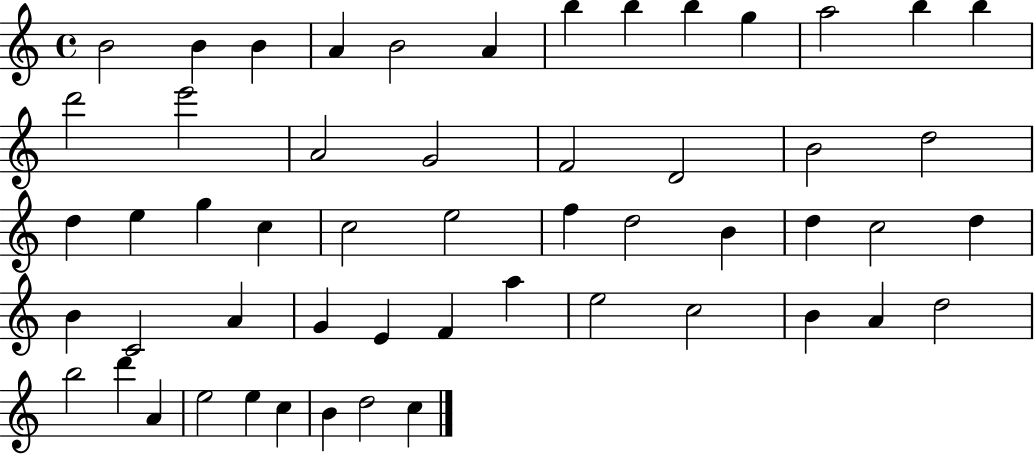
{
  \clef treble
  \time 4/4
  \defaultTimeSignature
  \key c \major
  b'2 b'4 b'4 | a'4 b'2 a'4 | b''4 b''4 b''4 g''4 | a''2 b''4 b''4 | \break d'''2 e'''2 | a'2 g'2 | f'2 d'2 | b'2 d''2 | \break d''4 e''4 g''4 c''4 | c''2 e''2 | f''4 d''2 b'4 | d''4 c''2 d''4 | \break b'4 c'2 a'4 | g'4 e'4 f'4 a''4 | e''2 c''2 | b'4 a'4 d''2 | \break b''2 d'''4 a'4 | e''2 e''4 c''4 | b'4 d''2 c''4 | \bar "|."
}